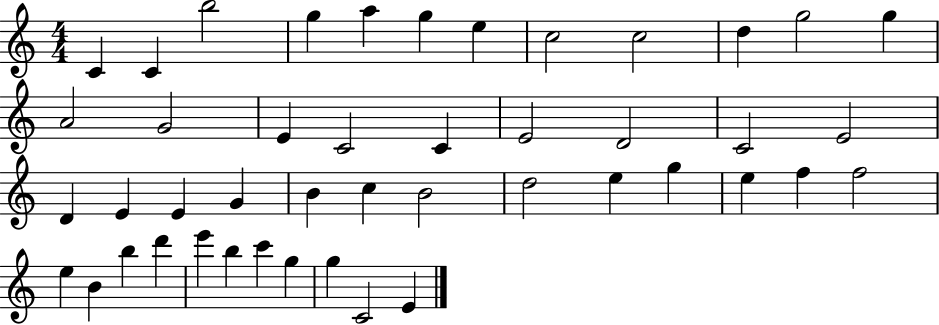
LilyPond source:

{
  \clef treble
  \numericTimeSignature
  \time 4/4
  \key c \major
  c'4 c'4 b''2 | g''4 a''4 g''4 e''4 | c''2 c''2 | d''4 g''2 g''4 | \break a'2 g'2 | e'4 c'2 c'4 | e'2 d'2 | c'2 e'2 | \break d'4 e'4 e'4 g'4 | b'4 c''4 b'2 | d''2 e''4 g''4 | e''4 f''4 f''2 | \break e''4 b'4 b''4 d'''4 | e'''4 b''4 c'''4 g''4 | g''4 c'2 e'4 | \bar "|."
}